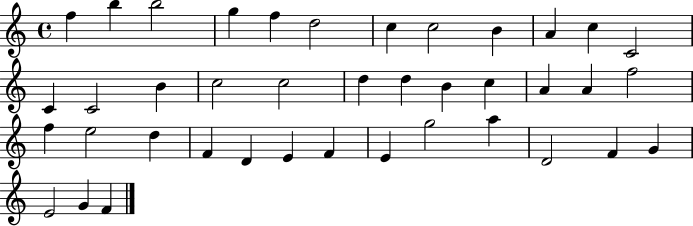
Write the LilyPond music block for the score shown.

{
  \clef treble
  \time 4/4
  \defaultTimeSignature
  \key c \major
  f''4 b''4 b''2 | g''4 f''4 d''2 | c''4 c''2 b'4 | a'4 c''4 c'2 | \break c'4 c'2 b'4 | c''2 c''2 | d''4 d''4 b'4 c''4 | a'4 a'4 f''2 | \break f''4 e''2 d''4 | f'4 d'4 e'4 f'4 | e'4 g''2 a''4 | d'2 f'4 g'4 | \break e'2 g'4 f'4 | \bar "|."
}